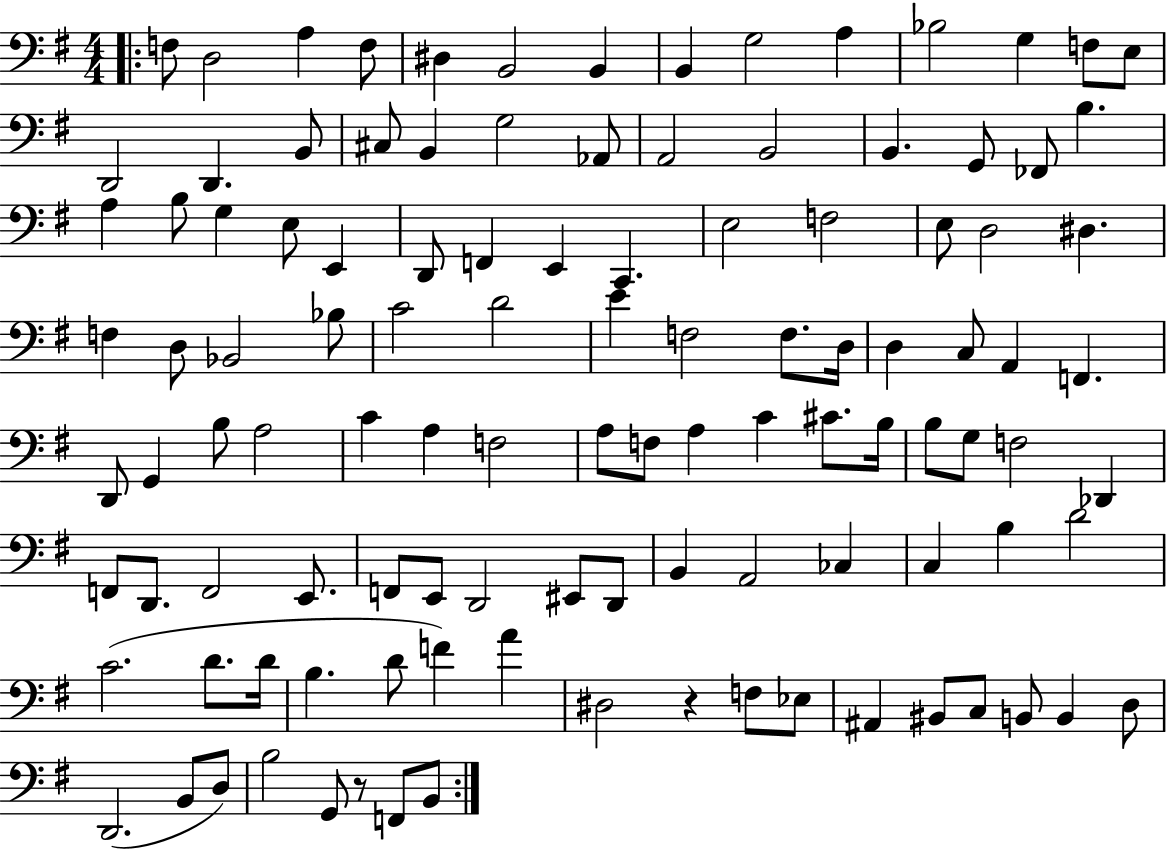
{
  \clef bass
  \numericTimeSignature
  \time 4/4
  \key g \major
  \repeat volta 2 { \bar ".|:" f8 d2 a4 f8 | dis4 b,2 b,4 | b,4 g2 a4 | bes2 g4 f8 e8 | \break d,2 d,4. b,8 | cis8 b,4 g2 aes,8 | a,2 b,2 | b,4. g,8 fes,8 b4. | \break a4 b8 g4 e8 e,4 | d,8 f,4 e,4 c,4. | e2 f2 | e8 d2 dis4. | \break f4 d8 bes,2 bes8 | c'2 d'2 | e'4 f2 f8. d16 | d4 c8 a,4 f,4. | \break d,8 g,4 b8 a2 | c'4 a4 f2 | a8 f8 a4 c'4 cis'8. b16 | b8 g8 f2 des,4 | \break f,8 d,8. f,2 e,8. | f,8 e,8 d,2 eis,8 d,8 | b,4 a,2 ces4 | c4 b4 d'2 | \break c'2.( d'8. d'16 | b4. d'8 f'4) a'4 | dis2 r4 f8 ees8 | ais,4 bis,8 c8 b,8 b,4 d8 | \break d,2.( b,8 d8) | b2 g,8 r8 f,8 b,8 | }
}